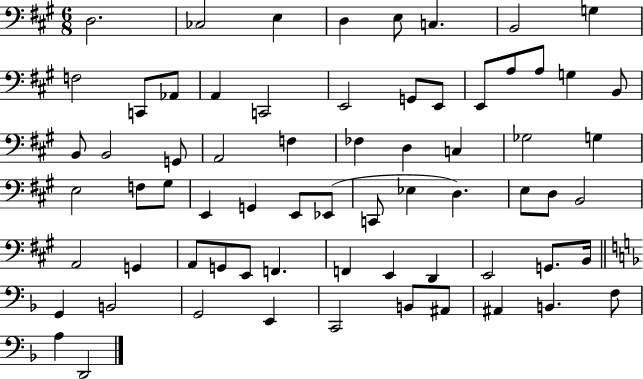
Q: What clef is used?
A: bass